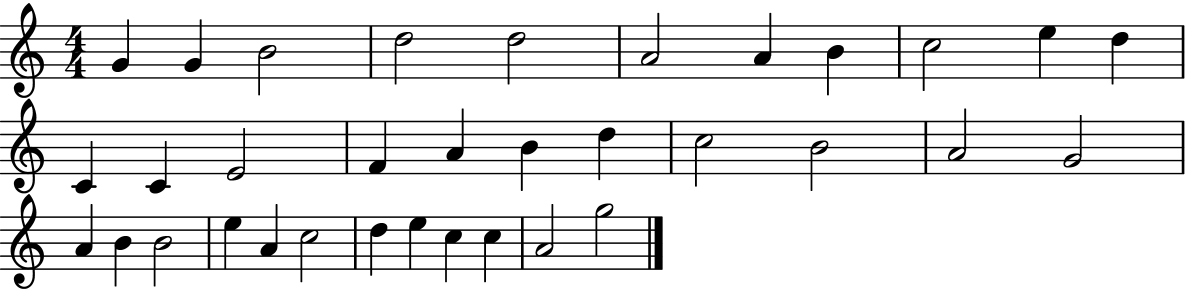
{
  \clef treble
  \numericTimeSignature
  \time 4/4
  \key c \major
  g'4 g'4 b'2 | d''2 d''2 | a'2 a'4 b'4 | c''2 e''4 d''4 | \break c'4 c'4 e'2 | f'4 a'4 b'4 d''4 | c''2 b'2 | a'2 g'2 | \break a'4 b'4 b'2 | e''4 a'4 c''2 | d''4 e''4 c''4 c''4 | a'2 g''2 | \break \bar "|."
}